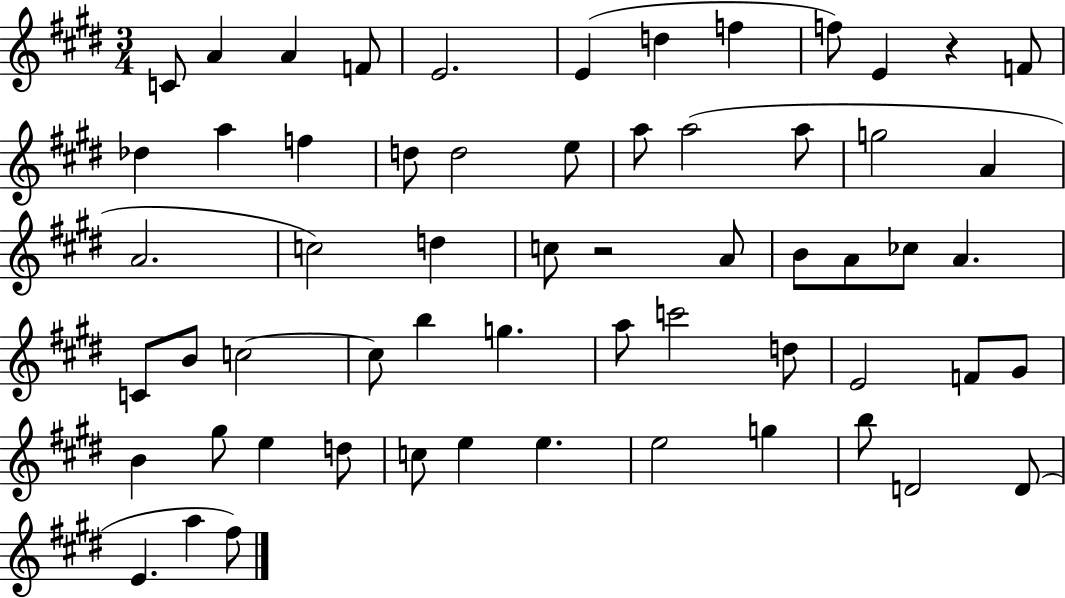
C4/e A4/q A4/q F4/e E4/h. E4/q D5/q F5/q F5/e E4/q R/q F4/e Db5/q A5/q F5/q D5/e D5/h E5/e A5/e A5/h A5/e G5/h A4/q A4/h. C5/h D5/q C5/e R/h A4/e B4/e A4/e Cb5/e A4/q. C4/e B4/e C5/h C5/e B5/q G5/q. A5/e C6/h D5/e E4/h F4/e G#4/e B4/q G#5/e E5/q D5/e C5/e E5/q E5/q. E5/h G5/q B5/e D4/h D4/e E4/q. A5/q F#5/e